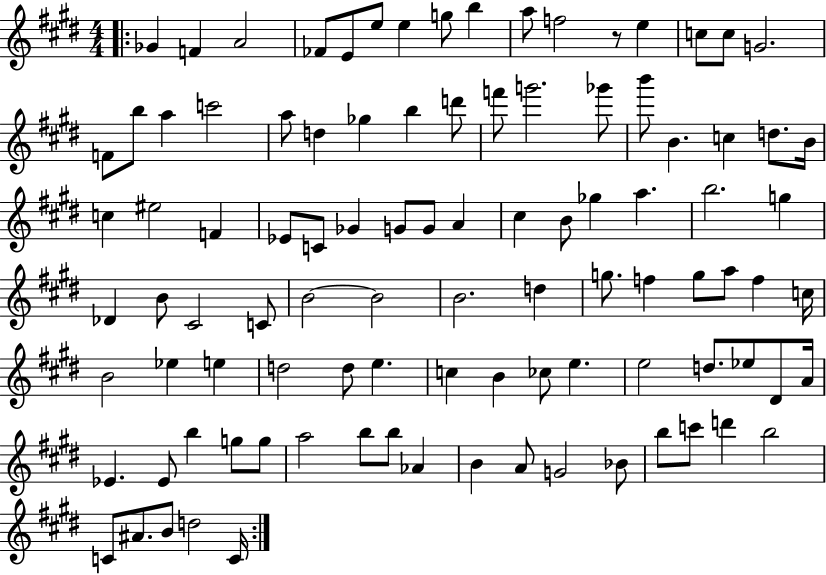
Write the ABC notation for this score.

X:1
T:
M:4/4
L:1/8
K:E
|: _G2 =F2 A4 | _F E e e2 =g b2 | a =f4 z e2 | =c =c =G6 |
=F b a2 =c'4 | a =d2 _g2 b2 =d' | =f' =g'6 _g' | b' B3 =c2 =d3/2 B/2 |
=c2 ^e4 =F2 | _E =C _G2 =G =G A2 | c2 B _g2 a3 | b6 =g2 |
_D2 B C4 =C | B4- B4 | B6 =d2 | =g3/2 =f2 =g a =f2 =c/2 |
B4 _e2 =e2 | =d4 =d e3 | =c2 B2 _c e3 | e4 =d3/2 _e ^D A/2 |
_E3 _E b2 =g =g | a4 b b _A2 | B2 A =G4 _B | b =c' =d'2 b4 |
=C ^A3/2 B =d4 =C/2 :|